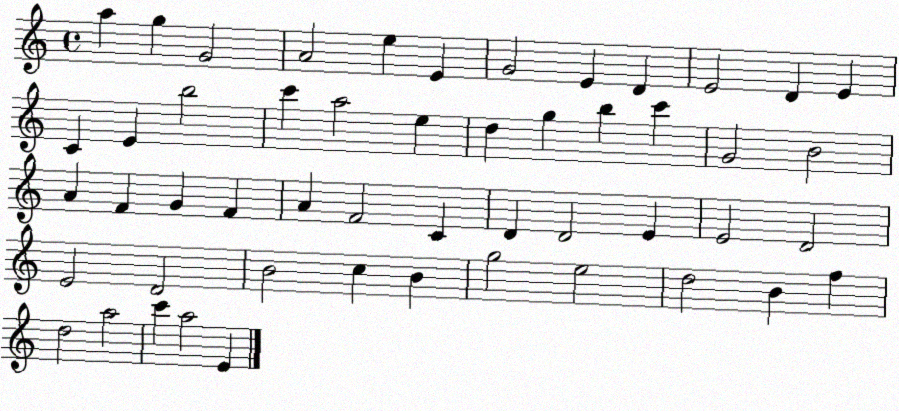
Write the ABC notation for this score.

X:1
T:
M:C
L:1/8
K:C
a2 g2 G4 | A4 e2 E2 | G4 E2 D2 | E4 D2 E2 |
C2 E2 b4 | c'2 a4 e2 | d2 g2 b2 c'2 | G4 B4 |
A2 F2 G2 F2 | A2 F4 C2 | D2 D4 E2 | E4 D4 |
E4 D4 | B4 c2 B2 | g4 e4 | d4 B2 f2 |
d4 a4 | c'2 a4 E2 |]